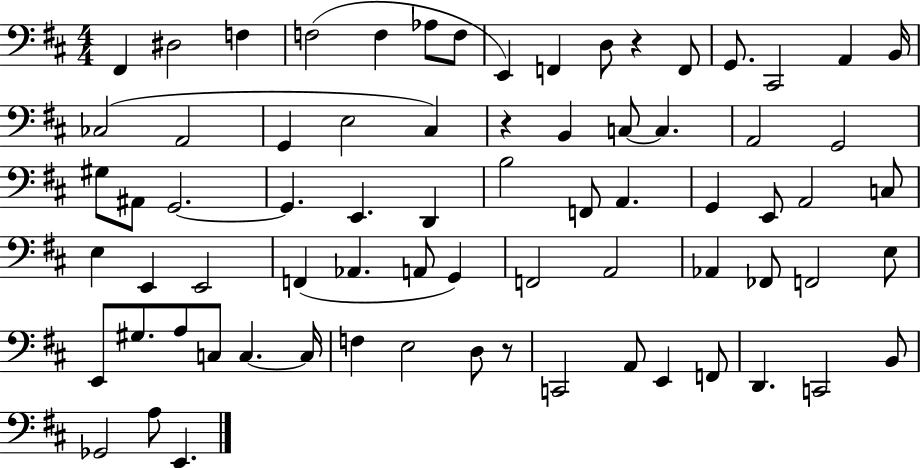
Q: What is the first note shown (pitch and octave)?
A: F#2